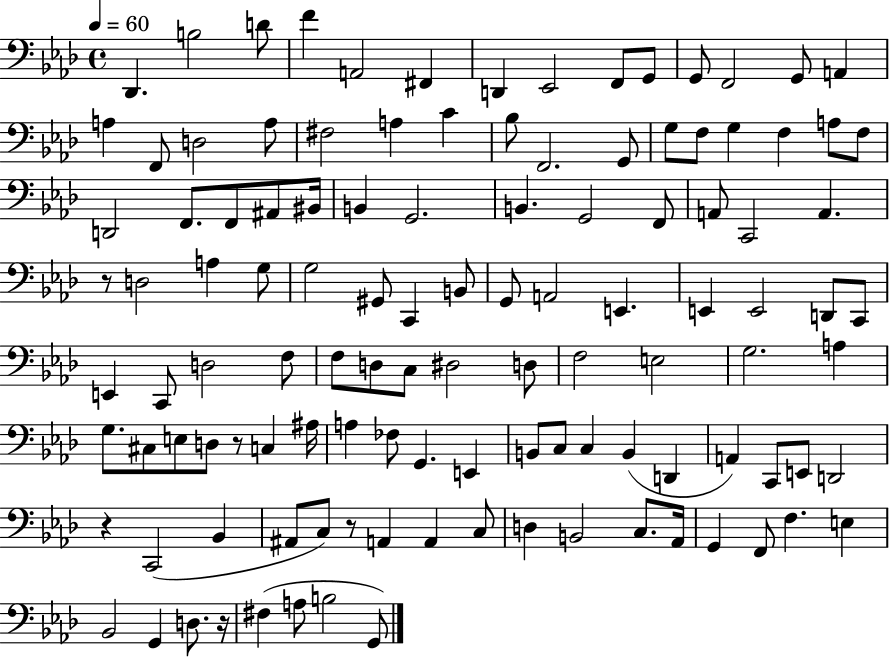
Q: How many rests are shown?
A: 5